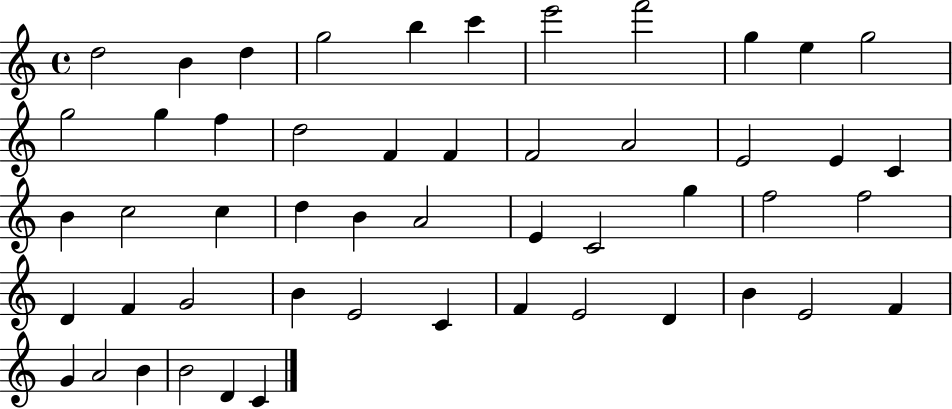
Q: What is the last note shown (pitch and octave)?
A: C4